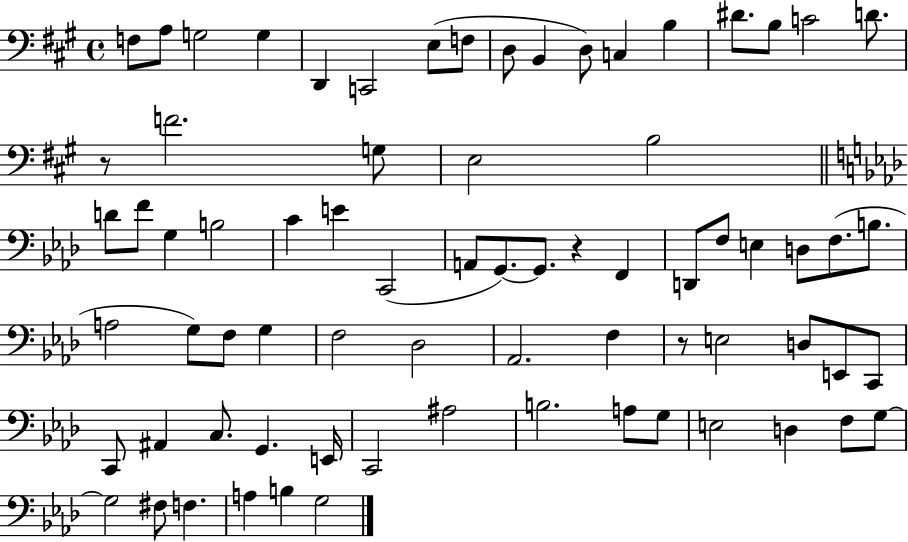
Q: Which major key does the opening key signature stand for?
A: A major